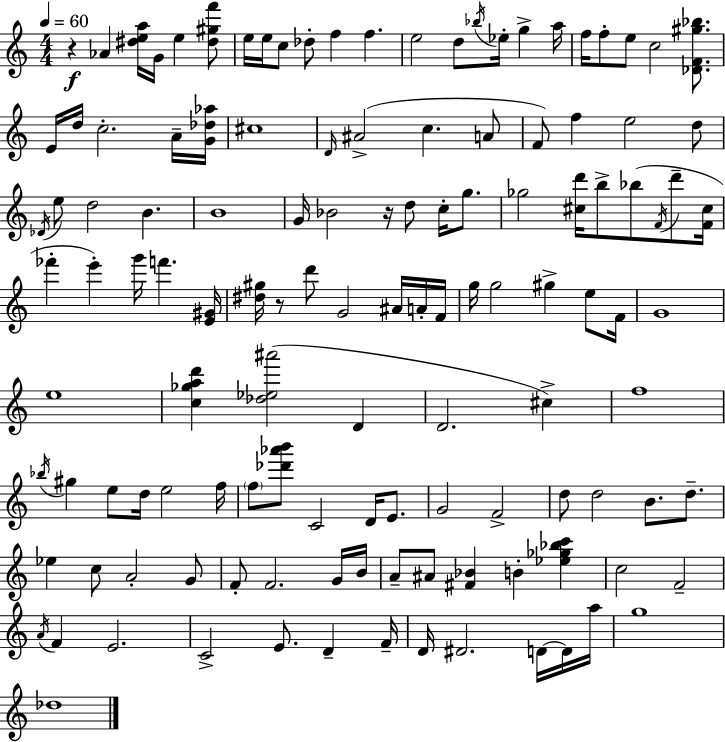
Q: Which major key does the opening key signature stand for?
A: C major